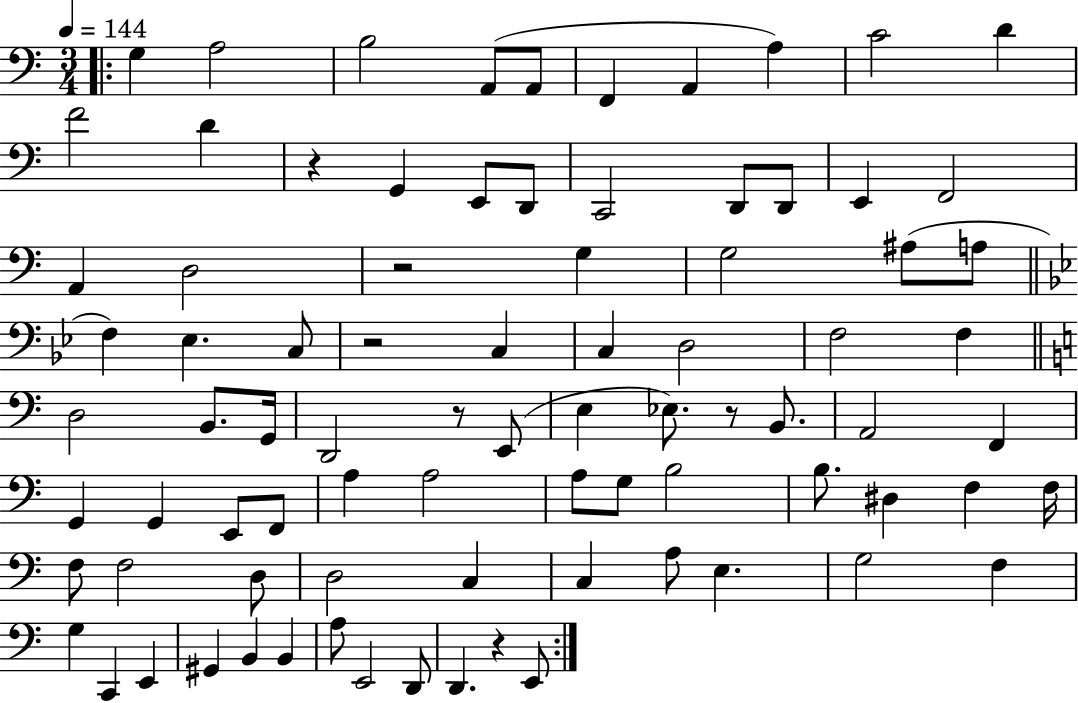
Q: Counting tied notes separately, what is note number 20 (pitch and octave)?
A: F2